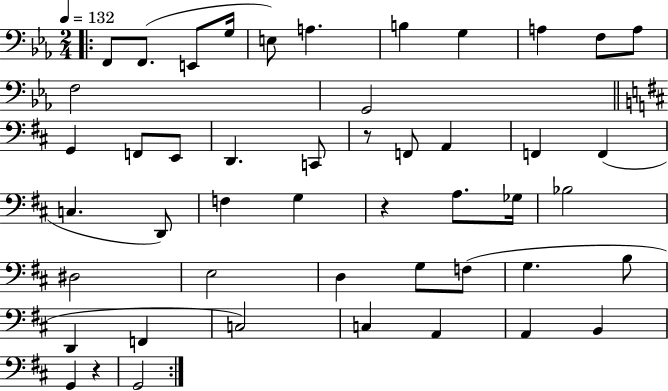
X:1
T:
M:2/4
L:1/8
Q:1/4=132
K:Eb clef=bass
|: F,, (F,,3/2 =E,, G,/2 | =E,) =A,3 | =B,2 G,2 | =A,2 F, =A, |
F,4 | G,,4 ||
K:D clef=bass
G,,2 =F,, E,, | D,,3 =C,, | z =F,, A,,2 | =F,,2 (=F,,2 |
=C,3 D,,) | =F,2 G,2 | z2 A,3/2 _G,/2 | _B,4 |
^D,4 | E,4 | D,2 G, (=F, | G,3 B, |
D,,2 =F,,2 | =C,4) | =C,2 A,,2 | A,,2 B,,2 |
G,,2 z2 | G,,4 :|